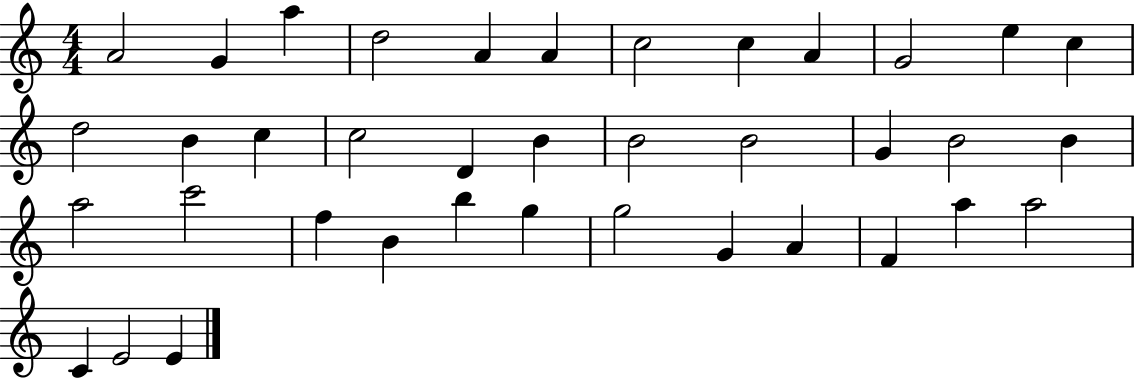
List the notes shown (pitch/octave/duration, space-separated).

A4/h G4/q A5/q D5/h A4/q A4/q C5/h C5/q A4/q G4/h E5/q C5/q D5/h B4/q C5/q C5/h D4/q B4/q B4/h B4/h G4/q B4/h B4/q A5/h C6/h F5/q B4/q B5/q G5/q G5/h G4/q A4/q F4/q A5/q A5/h C4/q E4/h E4/q